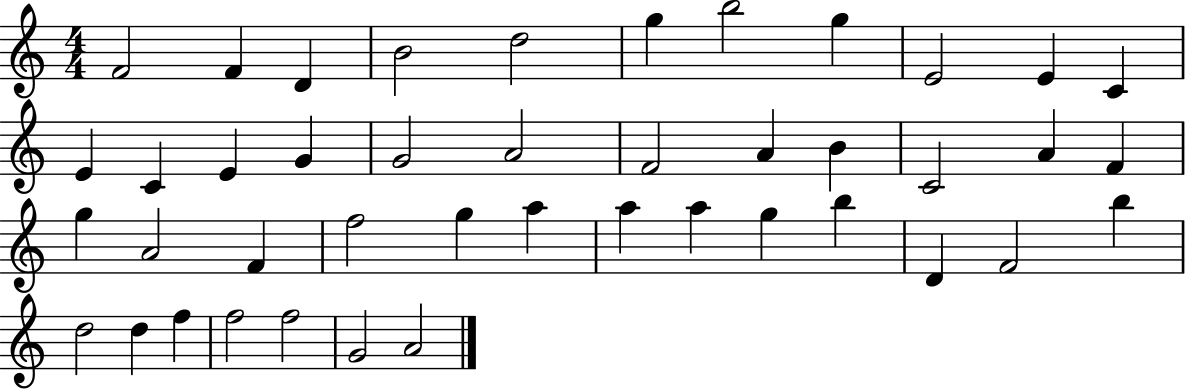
X:1
T:
M:4/4
L:1/8
K:C
F4 F2 D2 | B4 d4 | g2 b4 g2 | E4 E2 C2 |
E2 C2 E2 G2 | G4 A4 | F4 A2 B2 | C4 A2 F2 |
g2 A4 F2 | f4 g2 a2 | a2 a2 g2 b2 | D2 F4 b2 |
d4 d2 f2 | f4 f4 | G4 A4 |]